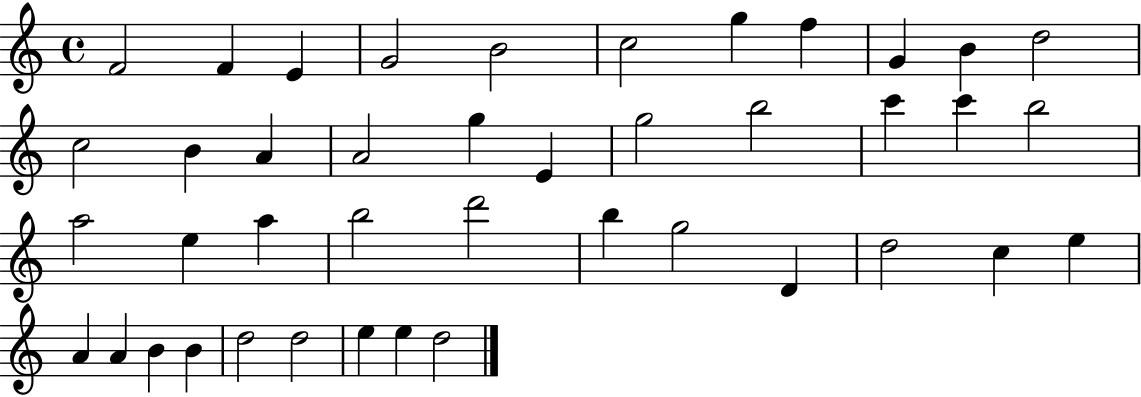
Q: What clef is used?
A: treble